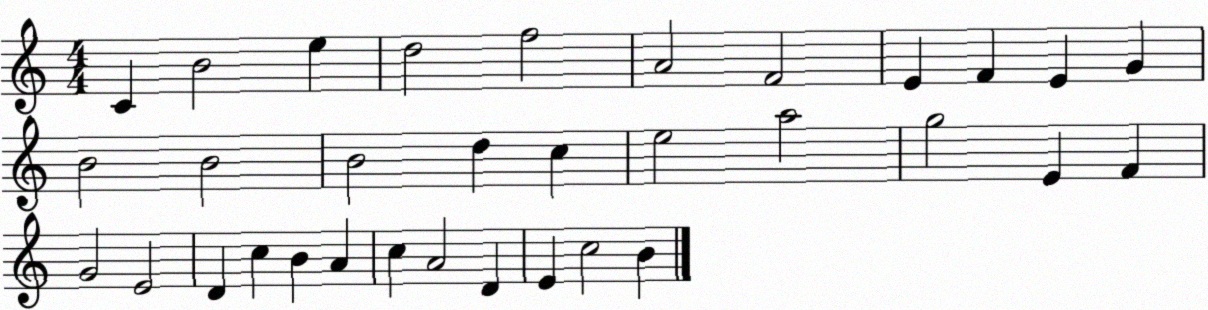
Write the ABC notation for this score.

X:1
T:
M:4/4
L:1/8
K:C
C2 B4 e2 | d4 f4 | A4 F4 | E2 F2 E2 G2 |
B4 B4 | B4 d2 c2 | e4 a4 | g4 E2 F2 |
G4 E4 | D2 c2 B2 A2 | c2 A4 D2 | E2 c4 B2 |]